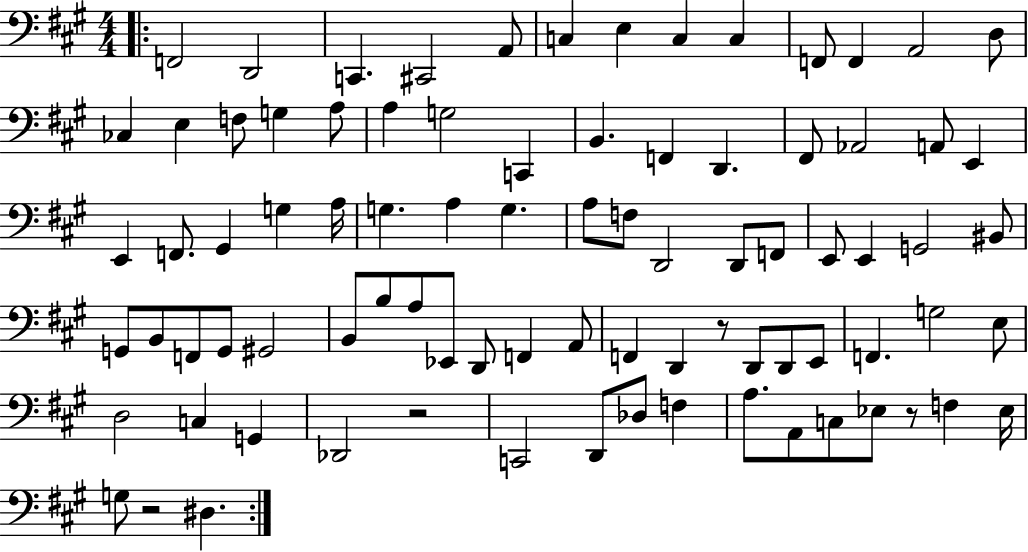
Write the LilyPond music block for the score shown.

{
  \clef bass
  \numericTimeSignature
  \time 4/4
  \key a \major
  \repeat volta 2 { \bar ".|:" f,2 d,2 | c,4. cis,2 a,8 | c4 e4 c4 c4 | f,8 f,4 a,2 d8 | \break ces4 e4 f8 g4 a8 | a4 g2 c,4 | b,4. f,4 d,4. | fis,8 aes,2 a,8 e,4 | \break e,4 f,8. gis,4 g4 a16 | g4. a4 g4. | a8 f8 d,2 d,8 f,8 | e,8 e,4 g,2 bis,8 | \break g,8 b,8 f,8 g,8 gis,2 | b,8 b8 a8 ees,8 d,8 f,4 a,8 | f,4 d,4 r8 d,8 d,8 e,8 | f,4. g2 e8 | \break d2 c4 g,4 | des,2 r2 | c,2 d,8 des8 f4 | a8. a,8 c8 ees8 r8 f4 ees16 | \break g8 r2 dis4. | }
}